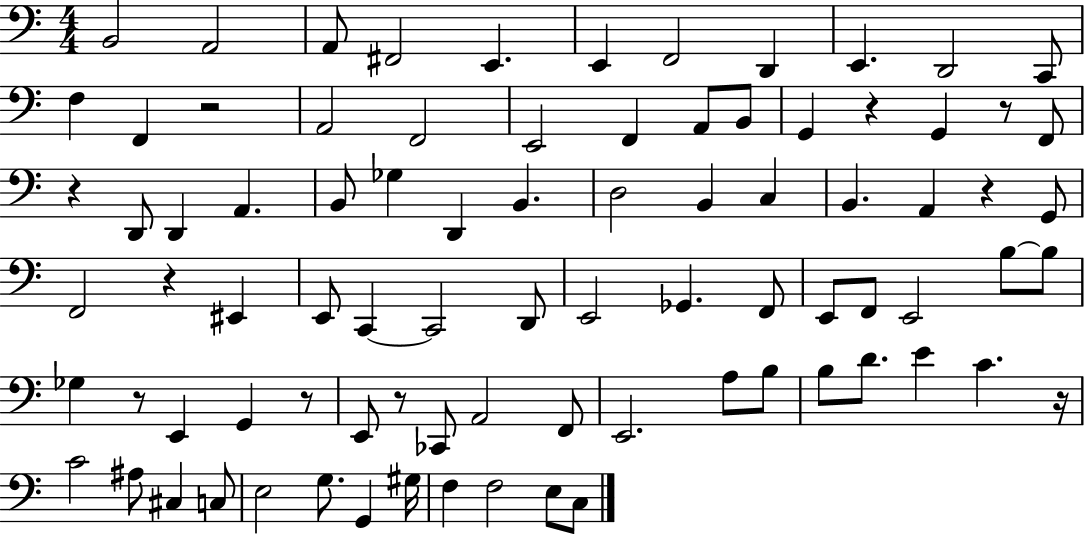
{
  \clef bass
  \numericTimeSignature
  \time 4/4
  \key c \major
  b,2 a,2 | a,8 fis,2 e,4. | e,4 f,2 d,4 | e,4. d,2 c,8 | \break f4 f,4 r2 | a,2 f,2 | e,2 f,4 a,8 b,8 | g,4 r4 g,4 r8 f,8 | \break r4 d,8 d,4 a,4. | b,8 ges4 d,4 b,4. | d2 b,4 c4 | b,4. a,4 r4 g,8 | \break f,2 r4 eis,4 | e,8 c,4~ c,2 d,8 | e,2 ges,4. f,8 | e,8 f,8 e,2 b8~ b8 | \break ges4 r8 e,4 g,4 r8 | e,8 r8 ces,8 a,2 f,8 | e,2. a8 b8 | b8 d'8. e'4 c'4. r16 | \break c'2 ais8 cis4 c8 | e2 g8. g,4 gis16 | f4 f2 e8 c8 | \bar "|."
}